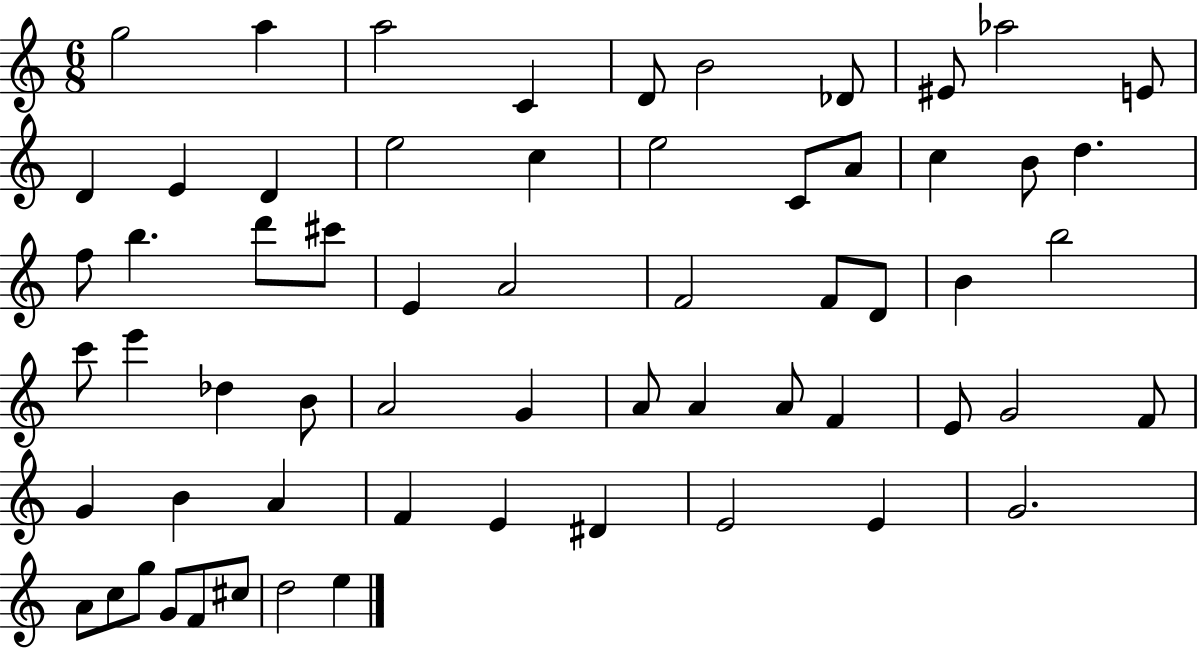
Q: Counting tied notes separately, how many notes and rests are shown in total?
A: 62